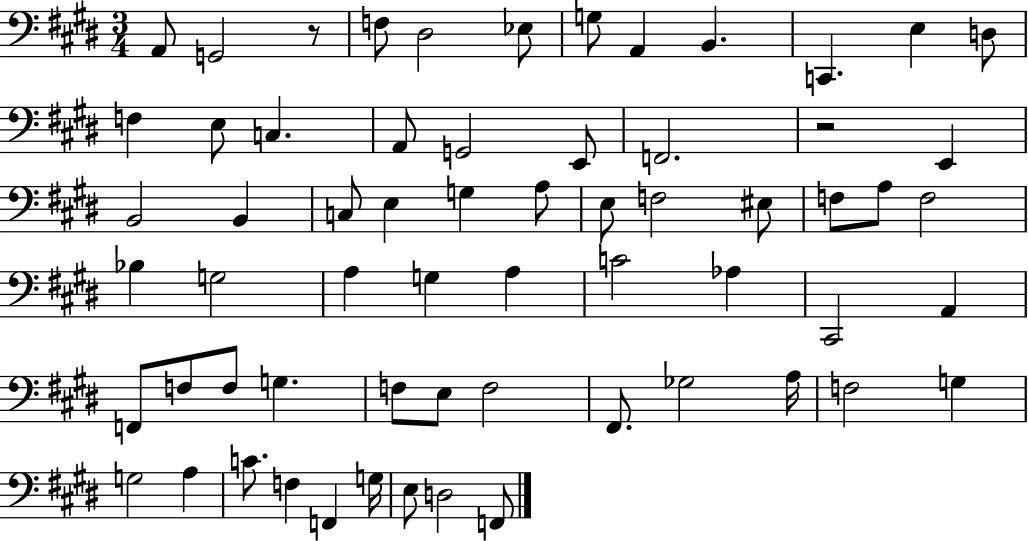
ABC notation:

X:1
T:
M:3/4
L:1/8
K:E clef=bass
A,, =G,,4 z | =F, D,4 _E, | =G, A,,2 B,,3 | =C,,3 E,2 =D, |
=F,2 E, =C,3 | A,, =G,,4 E,, | =F,,6 | z4 E,,2 |
B,,4 B,,2 | =C, E,2 =G,2 A, | E, =F,4 ^E, | =F, A, =F,4 |
_B,2 =G,4 | A,2 =G,2 A,2 | =C4 _A,2 | C,,4 A,,2 |
=F,, =F, =F, =G,3 | =F, E, =F,4 | F,,3/2 _G,4 A,/2 | =F,4 =G,2 |
=G,4 A,2 | =C3/2 =F,2 =F,,2 =G,/2 | E, =D,4 =F,, |]